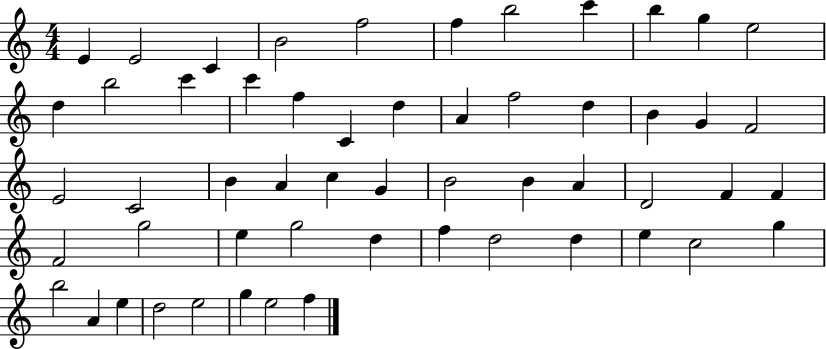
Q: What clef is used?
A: treble